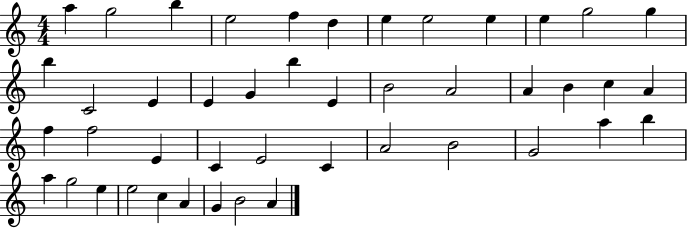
A5/q G5/h B5/q E5/h F5/q D5/q E5/q E5/h E5/q E5/q G5/h G5/q B5/q C4/h E4/q E4/q G4/q B5/q E4/q B4/h A4/h A4/q B4/q C5/q A4/q F5/q F5/h E4/q C4/q E4/h C4/q A4/h B4/h G4/h A5/q B5/q A5/q G5/h E5/q E5/h C5/q A4/q G4/q B4/h A4/q